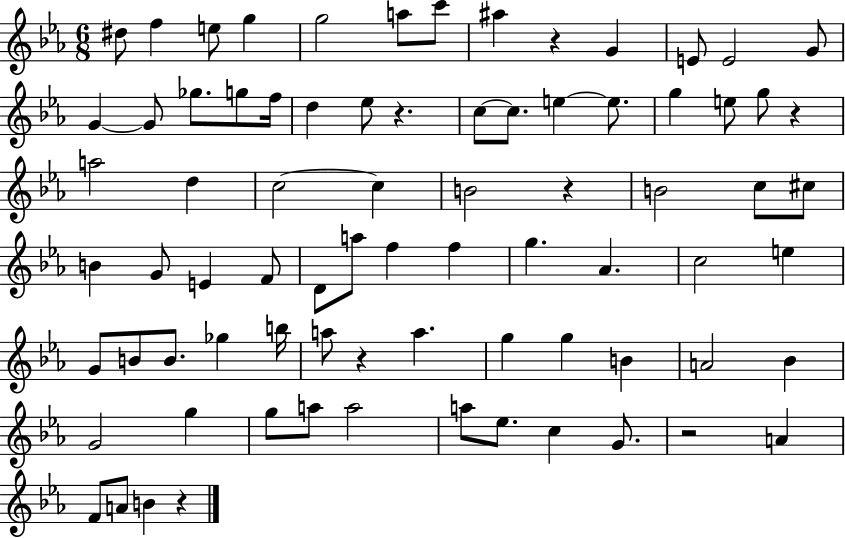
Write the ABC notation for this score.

X:1
T:
M:6/8
L:1/8
K:Eb
^d f2 =e g2 | g4 =a c' | ^a2 z2 G2 | =E =E4 G |
G2- G _g3/2 =g f/2 | d2 e z3 | c- c3/2 =e2- =e3/2 | g2 =e g z2 |
=a4 d2 | c4- c2 | =B4 z2 | =B4 c ^c |
=B2 G =E2 F | D =a f2 f2 | g3 A3 | c4 =e2 |
G =B =B3/2 _g2 =b/2 | =a z2 =a3 | g2 g2 =B2 | =A4 B2 |
G4 g2 | g =a =a4 | =a e3/2 c2 G3/2 | z4 =A2 |
F =A =B2 z2 |]